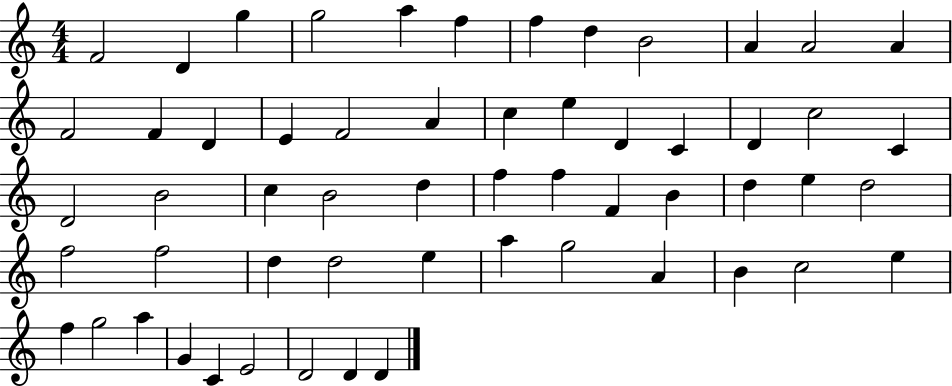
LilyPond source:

{
  \clef treble
  \numericTimeSignature
  \time 4/4
  \key c \major
  f'2 d'4 g''4 | g''2 a''4 f''4 | f''4 d''4 b'2 | a'4 a'2 a'4 | \break f'2 f'4 d'4 | e'4 f'2 a'4 | c''4 e''4 d'4 c'4 | d'4 c''2 c'4 | \break d'2 b'2 | c''4 b'2 d''4 | f''4 f''4 f'4 b'4 | d''4 e''4 d''2 | \break f''2 f''2 | d''4 d''2 e''4 | a''4 g''2 a'4 | b'4 c''2 e''4 | \break f''4 g''2 a''4 | g'4 c'4 e'2 | d'2 d'4 d'4 | \bar "|."
}